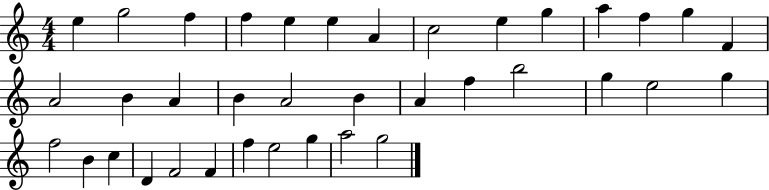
{
  \clef treble
  \numericTimeSignature
  \time 4/4
  \key c \major
  e''4 g''2 f''4 | f''4 e''4 e''4 a'4 | c''2 e''4 g''4 | a''4 f''4 g''4 f'4 | \break a'2 b'4 a'4 | b'4 a'2 b'4 | a'4 f''4 b''2 | g''4 e''2 g''4 | \break f''2 b'4 c''4 | d'4 f'2 f'4 | f''4 e''2 g''4 | a''2 g''2 | \break \bar "|."
}